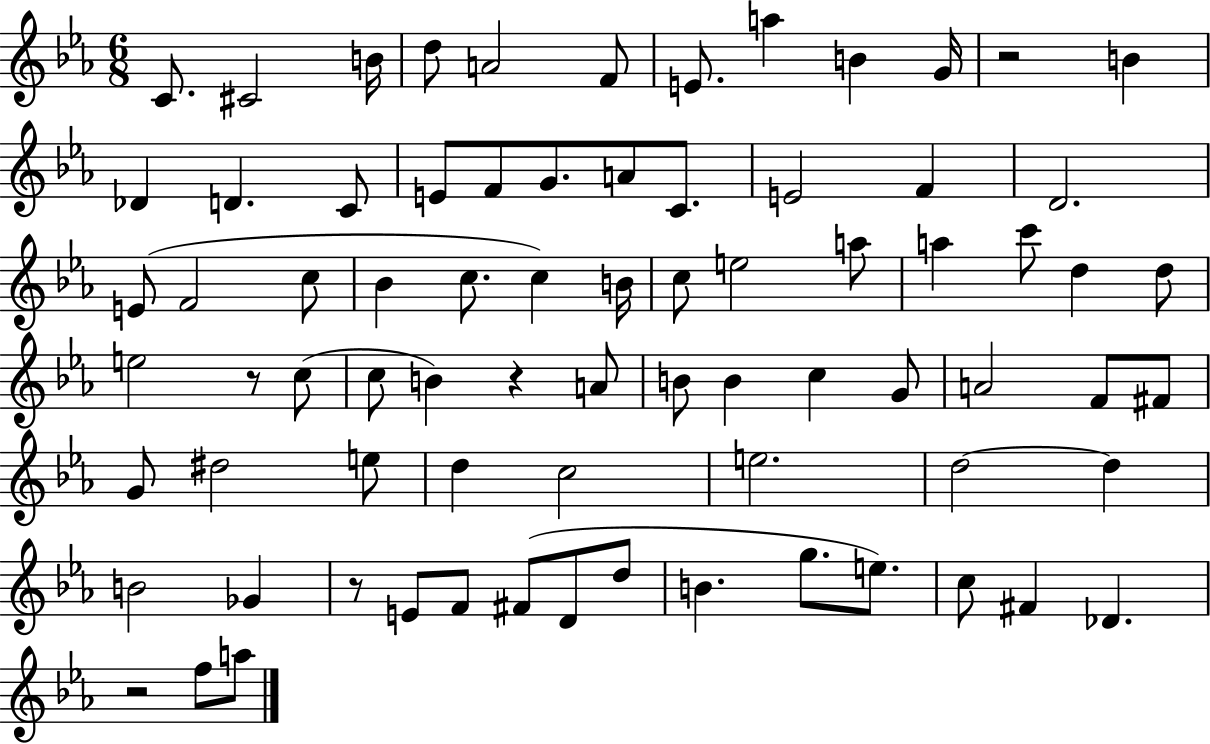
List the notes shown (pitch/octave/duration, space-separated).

C4/e. C#4/h B4/s D5/e A4/h F4/e E4/e. A5/q B4/q G4/s R/h B4/q Db4/q D4/q. C4/e E4/e F4/e G4/e. A4/e C4/e. E4/h F4/q D4/h. E4/e F4/h C5/e Bb4/q C5/e. C5/q B4/s C5/e E5/h A5/e A5/q C6/e D5/q D5/e E5/h R/e C5/e C5/e B4/q R/q A4/e B4/e B4/q C5/q G4/e A4/h F4/e F#4/e G4/e D#5/h E5/e D5/q C5/h E5/h. D5/h D5/q B4/h Gb4/q R/e E4/e F4/e F#4/e D4/e D5/e B4/q. G5/e. E5/e. C5/e F#4/q Db4/q. R/h F5/e A5/e